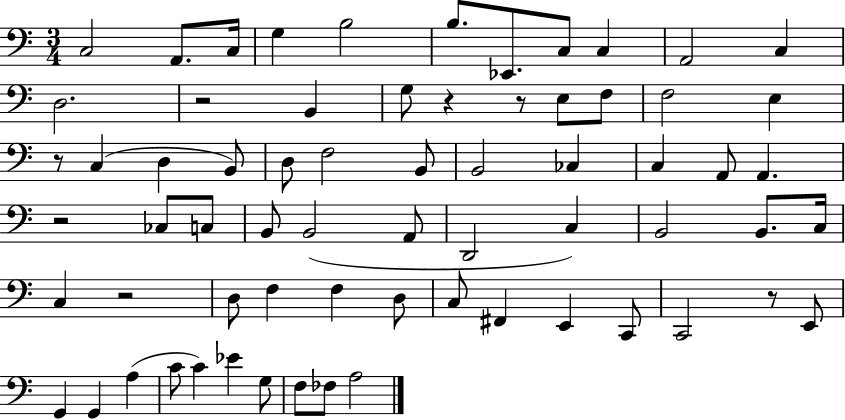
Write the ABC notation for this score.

X:1
T:
M:3/4
L:1/8
K:C clef=bass
C,4 A,,3/2 C,/2 | G,2 B,4 | B,3/2 _E,,3/2 C, C,2 | A,,4 C,2 |
D,6 | z4 B,,2 | G, z2 z E, F, | F,4 E,2 |
z (C,2 D,2 B,,) | D, F,4 B,, | B,,4 _C,2 | C,2 A,, A,,3 |
z4 _C, =C, | B,, (B,,4 A,, | D,,4 C,2) | B,,4 B,,3/2 C,/2 |
C,2 z4 | D, F,2 F,2 D, | C, ^F,,2 E,,2 C,, | C,,4 z E,, |
G,,2 G,,2 (A,2 | C C2) _E2 G, | F, _F, A,4 |]